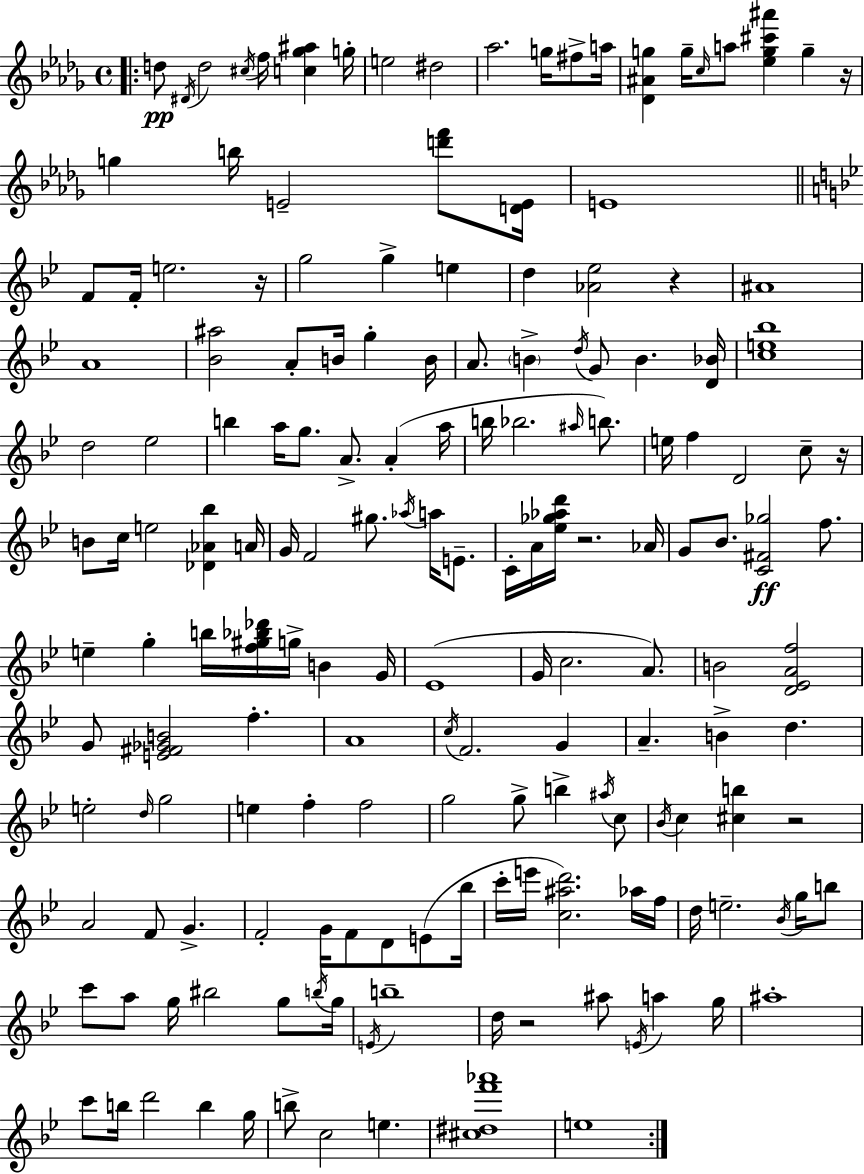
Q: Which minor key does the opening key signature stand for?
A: Bb minor